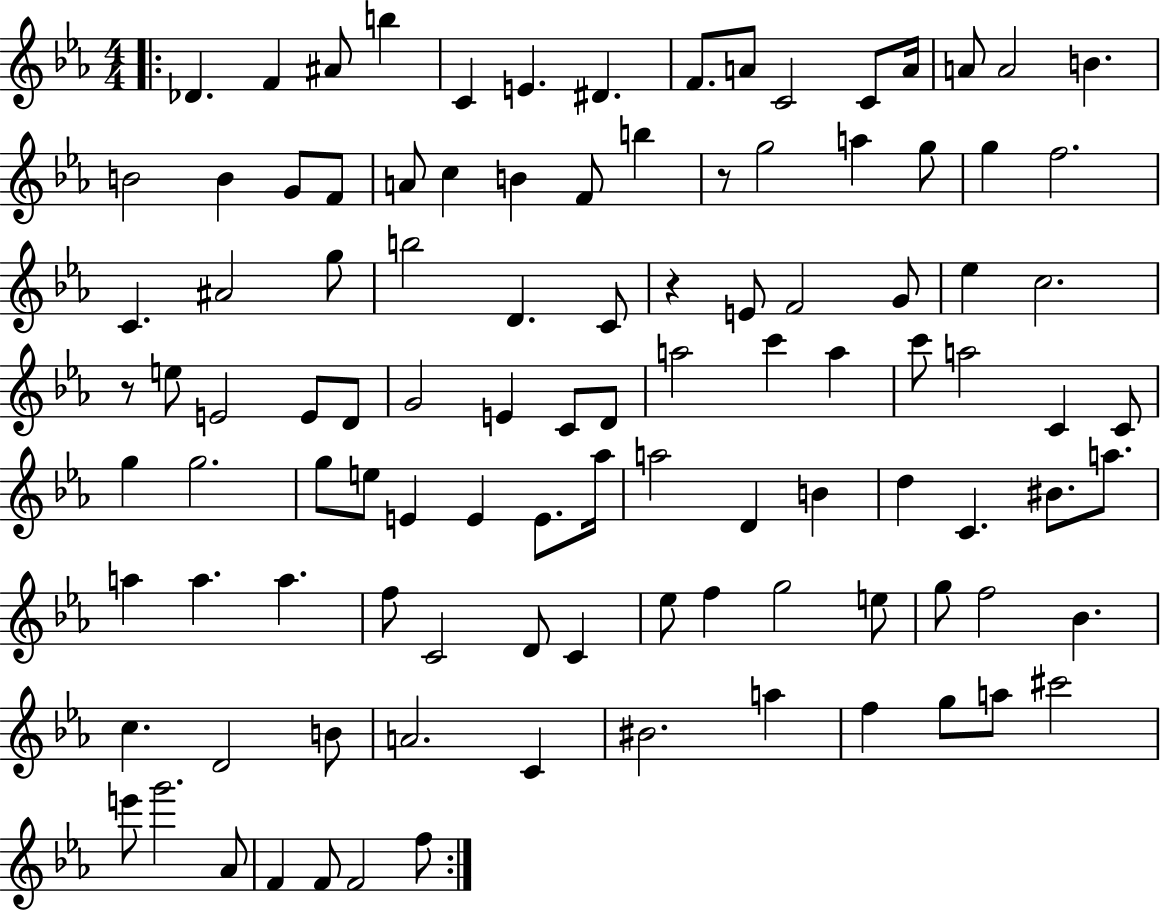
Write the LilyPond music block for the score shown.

{
  \clef treble
  \numericTimeSignature
  \time 4/4
  \key ees \major
  \repeat volta 2 { \bar ".|:" des'4. f'4 ais'8 b''4 | c'4 e'4. dis'4. | f'8. a'8 c'2 c'8 a'16 | a'8 a'2 b'4. | \break b'2 b'4 g'8 f'8 | a'8 c''4 b'4 f'8 b''4 | r8 g''2 a''4 g''8 | g''4 f''2. | \break c'4. ais'2 g''8 | b''2 d'4. c'8 | r4 e'8 f'2 g'8 | ees''4 c''2. | \break r8 e''8 e'2 e'8 d'8 | g'2 e'4 c'8 d'8 | a''2 c'''4 a''4 | c'''8 a''2 c'4 c'8 | \break g''4 g''2. | g''8 e''8 e'4 e'4 e'8. aes''16 | a''2 d'4 b'4 | d''4 c'4. bis'8. a''8. | \break a''4 a''4. a''4. | f''8 c'2 d'8 c'4 | ees''8 f''4 g''2 e''8 | g''8 f''2 bes'4. | \break c''4. d'2 b'8 | a'2. c'4 | bis'2. a''4 | f''4 g''8 a''8 cis'''2 | \break e'''8 g'''2. aes'8 | f'4 f'8 f'2 f''8 | }
}